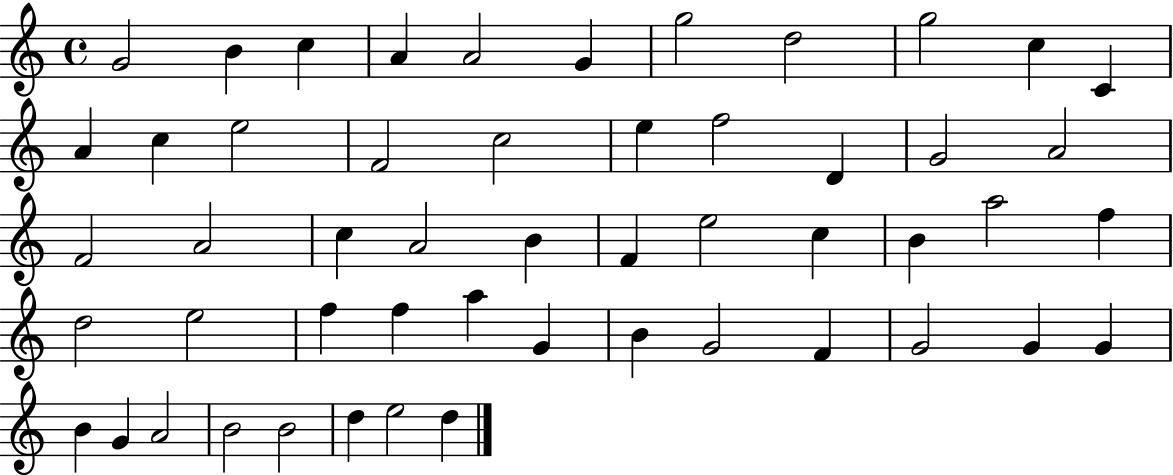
G4/h B4/q C5/q A4/q A4/h G4/q G5/h D5/h G5/h C5/q C4/q A4/q C5/q E5/h F4/h C5/h E5/q F5/h D4/q G4/h A4/h F4/h A4/h C5/q A4/h B4/q F4/q E5/h C5/q B4/q A5/h F5/q D5/h E5/h F5/q F5/q A5/q G4/q B4/q G4/h F4/q G4/h G4/q G4/q B4/q G4/q A4/h B4/h B4/h D5/q E5/h D5/q